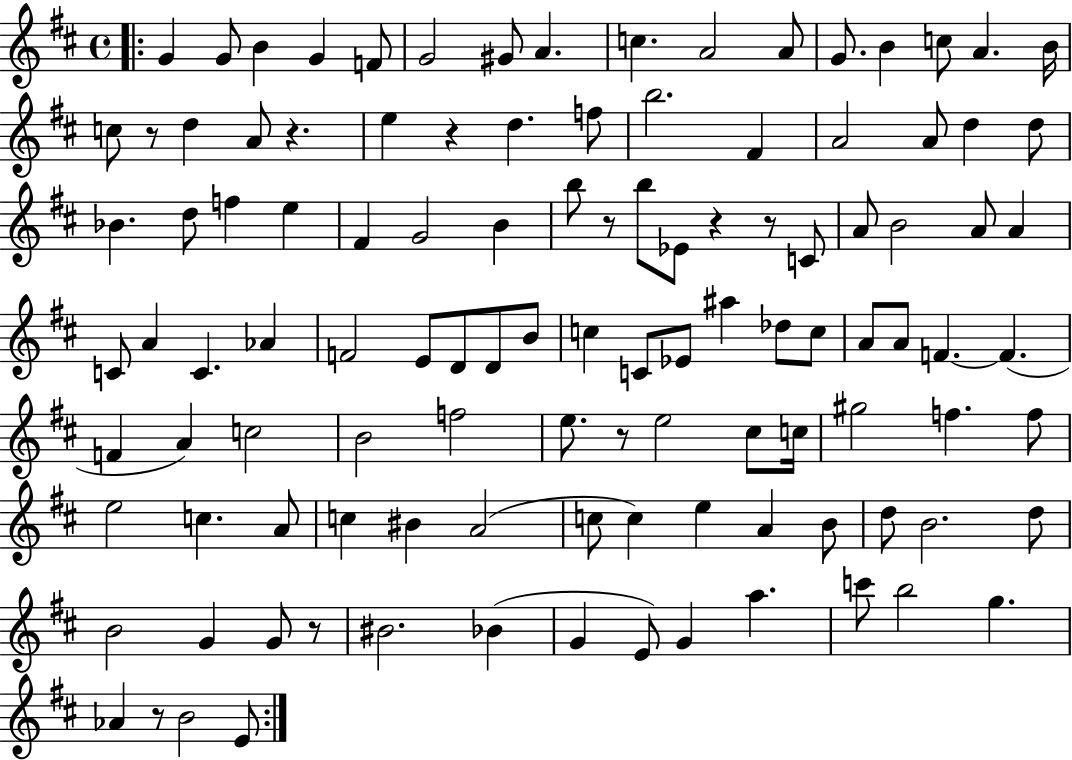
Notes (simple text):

G4/q G4/e B4/q G4/q F4/e G4/h G#4/e A4/q. C5/q. A4/h A4/e G4/e. B4/q C5/e A4/q. B4/s C5/e R/e D5/q A4/e R/q. E5/q R/q D5/q. F5/e B5/h. F#4/q A4/h A4/e D5/q D5/e Bb4/q. D5/e F5/q E5/q F#4/q G4/h B4/q B5/e R/e B5/e Eb4/e R/q R/e C4/e A4/e B4/h A4/e A4/q C4/e A4/q C4/q. Ab4/q F4/h E4/e D4/e D4/e B4/e C5/q C4/e Eb4/e A#5/q Db5/e C5/e A4/e A4/e F4/q. F4/q. F4/q A4/q C5/h B4/h F5/h E5/e. R/e E5/h C#5/e C5/s G#5/h F5/q. F5/e E5/h C5/q. A4/e C5/q B#4/q A4/h C5/e C5/q E5/q A4/q B4/e D5/e B4/h. D5/e B4/h G4/q G4/e R/e B#4/h. Bb4/q G4/q E4/e G4/q A5/q. C6/e B5/h G5/q. Ab4/q R/e B4/h E4/e